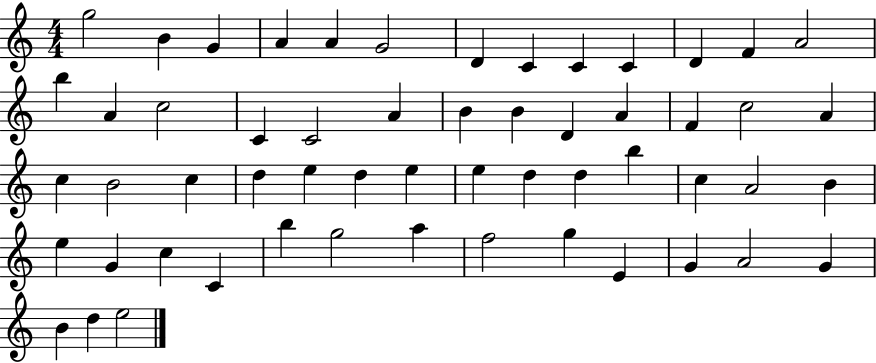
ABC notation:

X:1
T:
M:4/4
L:1/8
K:C
g4 B2 G2 | A2 A2 G4 | D2 C2 C2 C2 | D2 F2 A4 |
b2 A2 c4 | C2 C4 A2 | B2 B2 D2 A2 | F2 c4 A2 |
c2 B4 c2 | d2 e2 d2 e2 | e2 d2 d2 b2 | c2 A4 B2 |
e2 G2 c2 C2 | b2 g4 a2 | f4 g2 E2 | G2 A4 G2 |
B2 d2 e4 |]